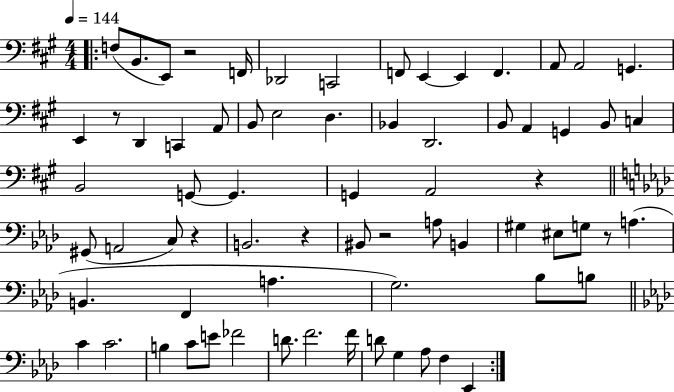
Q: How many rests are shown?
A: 7